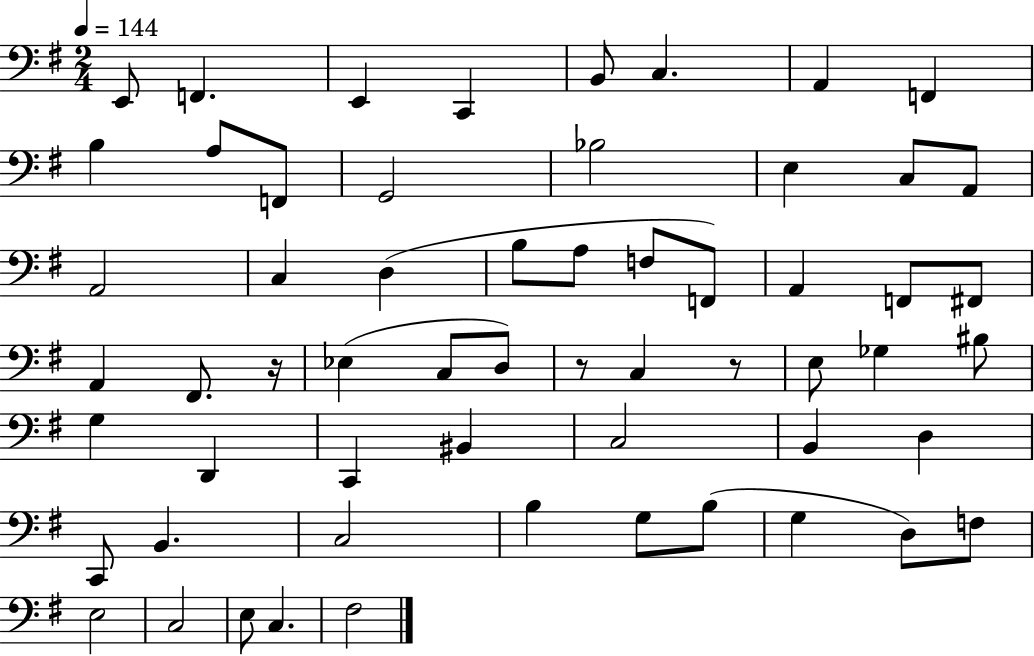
{
  \clef bass
  \numericTimeSignature
  \time 2/4
  \key g \major
  \tempo 4 = 144
  e,8 f,4. | e,4 c,4 | b,8 c4. | a,4 f,4 | \break b4 a8 f,8 | g,2 | bes2 | e4 c8 a,8 | \break a,2 | c4 d4( | b8 a8 f8 f,8) | a,4 f,8 fis,8 | \break a,4 fis,8. r16 | ees4( c8 d8) | r8 c4 r8 | e8 ges4 bis8 | \break g4 d,4 | c,4 bis,4 | c2 | b,4 d4 | \break c,8 b,4. | c2 | b4 g8 b8( | g4 d8) f8 | \break e2 | c2 | e8 c4. | fis2 | \break \bar "|."
}